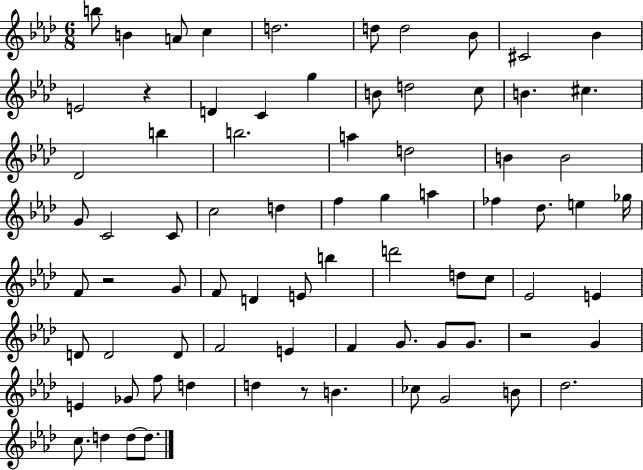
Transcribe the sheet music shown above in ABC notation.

X:1
T:
M:6/8
L:1/8
K:Ab
=b =B2 =A c2 | =d6 | =d =d4 B | ^C4 B2 |
=E4 z2 | =D2 C2 g2 | =B =d4 c | =B3 ^c3 |
D4 =b2 | =b6 | =a2 =d4 | =B2 =B4 |
G C4 C | c4 =d2 | f2 g2 =a2 | _f2 d3/2 =e2 _g/2 |
F z4 G | F =D2 =E =b2 | =d'4 =d c | E4 =E2 |
=D =D4 =D | F4 =E2 | F2 G3/2 G G3/2 | z4 G2 |
=E2 _G f =d2 | =d2 z =B3 | _c G4 =B | d6 |
c3/2 =d2 =d- =d3/2 |]